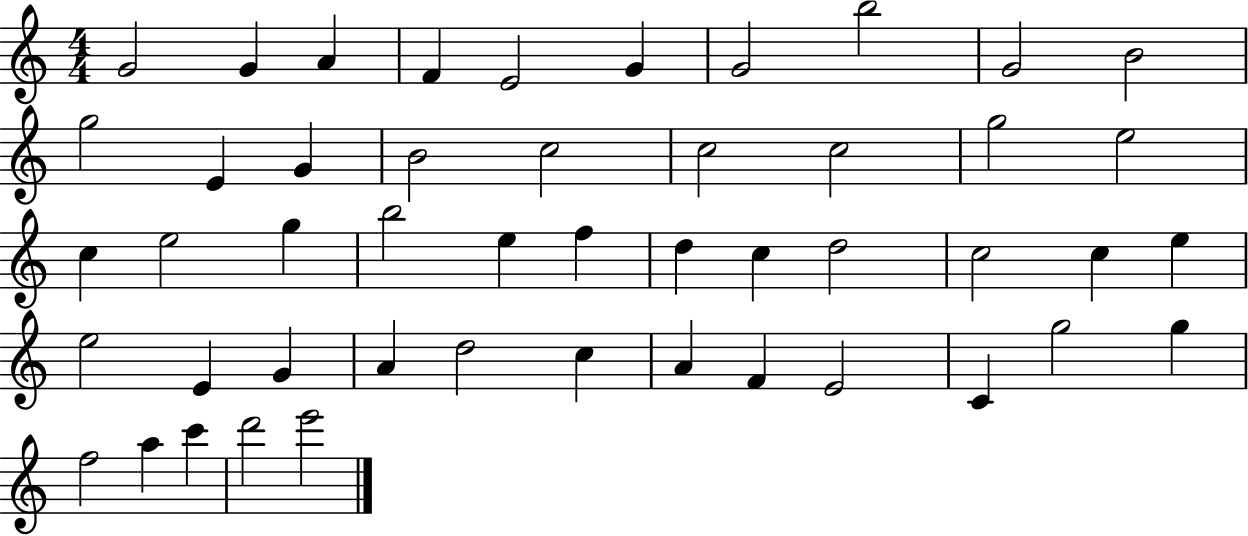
{
  \clef treble
  \numericTimeSignature
  \time 4/4
  \key c \major
  g'2 g'4 a'4 | f'4 e'2 g'4 | g'2 b''2 | g'2 b'2 | \break g''2 e'4 g'4 | b'2 c''2 | c''2 c''2 | g''2 e''2 | \break c''4 e''2 g''4 | b''2 e''4 f''4 | d''4 c''4 d''2 | c''2 c''4 e''4 | \break e''2 e'4 g'4 | a'4 d''2 c''4 | a'4 f'4 e'2 | c'4 g''2 g''4 | \break f''2 a''4 c'''4 | d'''2 e'''2 | \bar "|."
}